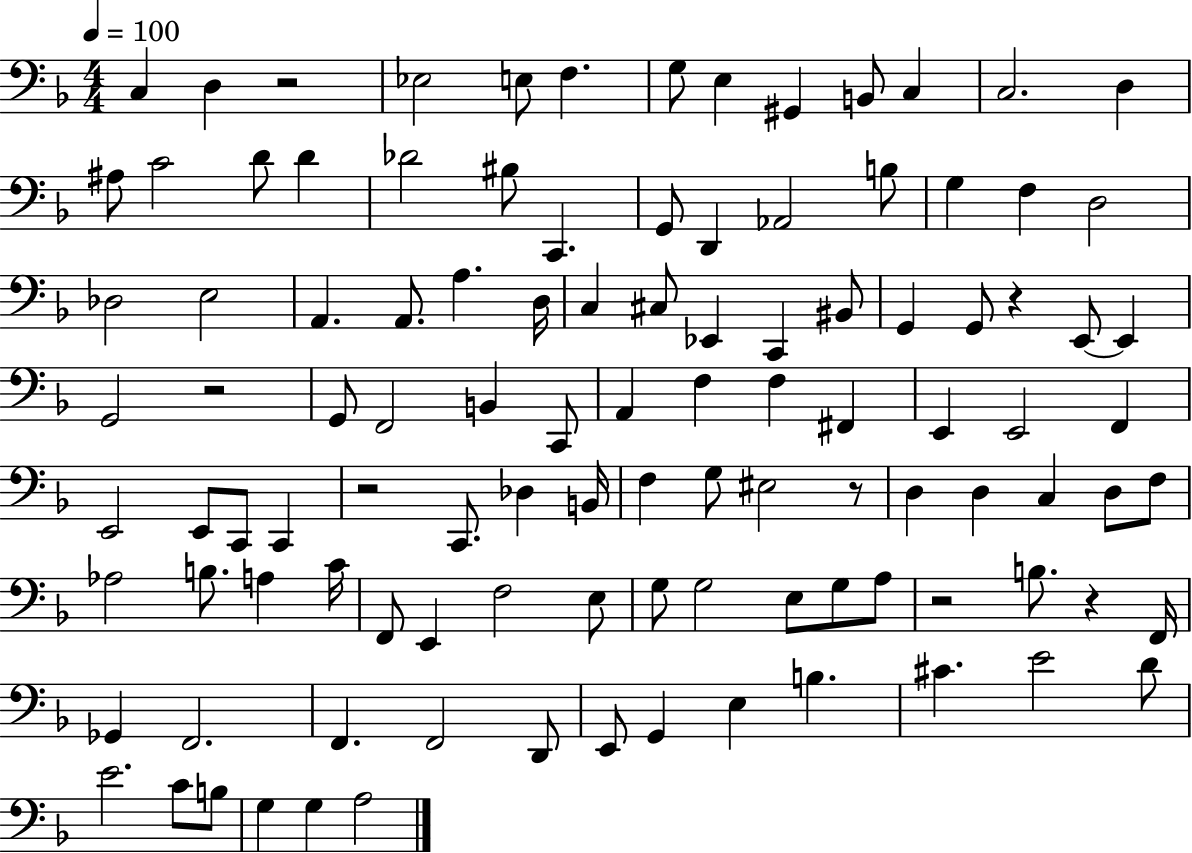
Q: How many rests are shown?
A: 7